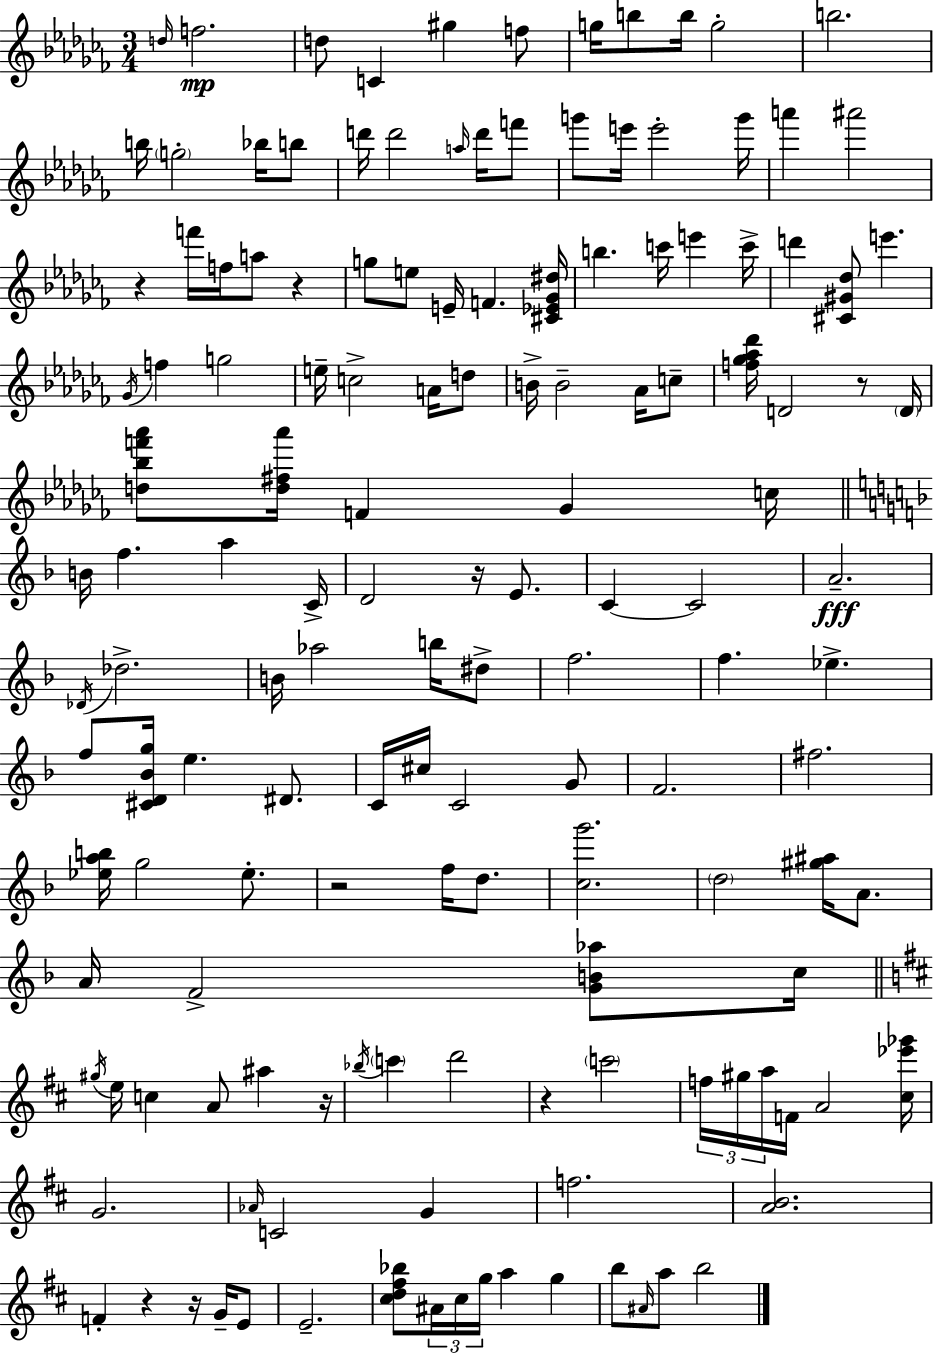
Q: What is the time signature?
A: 3/4